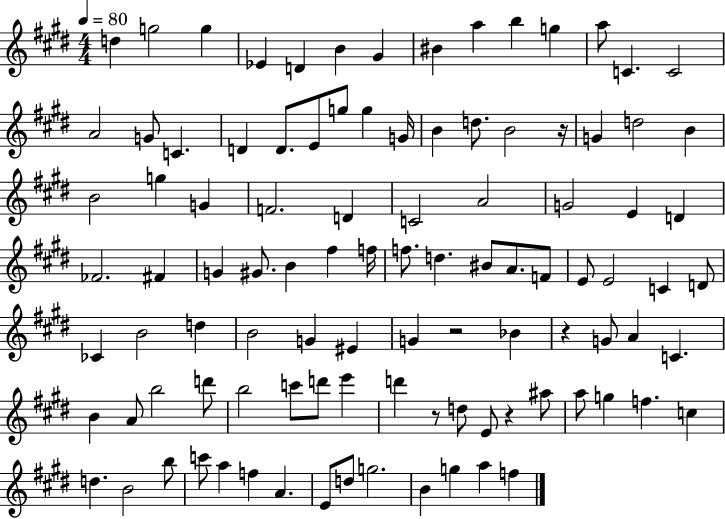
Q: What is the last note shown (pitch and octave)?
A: F5